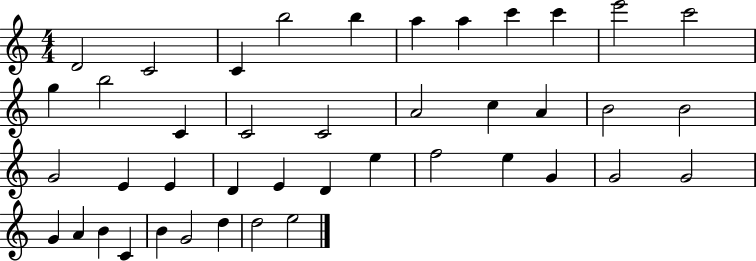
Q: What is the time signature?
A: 4/4